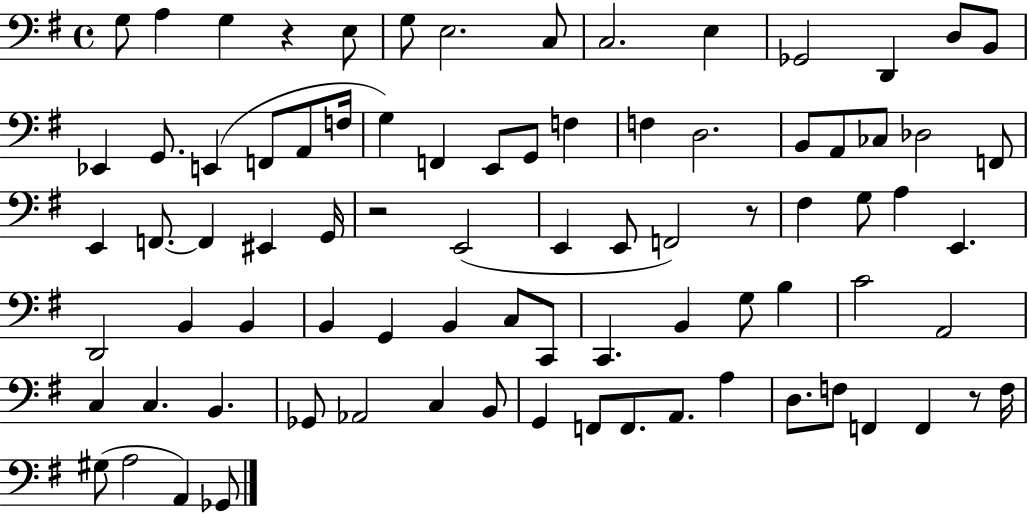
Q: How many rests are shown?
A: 4